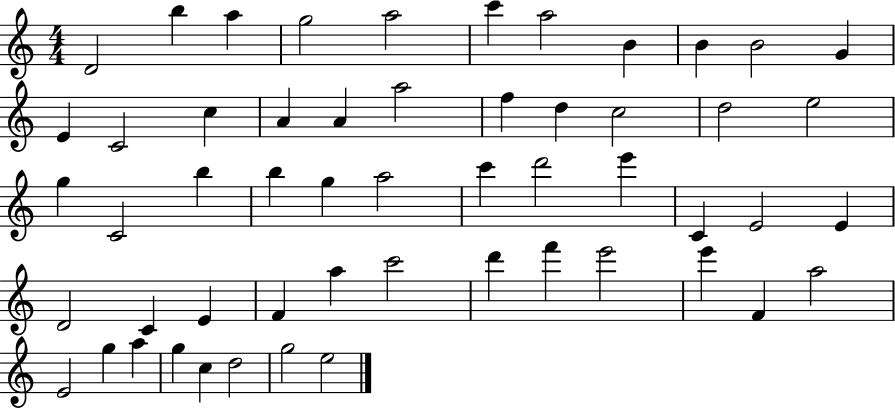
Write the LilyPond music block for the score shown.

{
  \clef treble
  \numericTimeSignature
  \time 4/4
  \key c \major
  d'2 b''4 a''4 | g''2 a''2 | c'''4 a''2 b'4 | b'4 b'2 g'4 | \break e'4 c'2 c''4 | a'4 a'4 a''2 | f''4 d''4 c''2 | d''2 e''2 | \break g''4 c'2 b''4 | b''4 g''4 a''2 | c'''4 d'''2 e'''4 | c'4 e'2 e'4 | \break d'2 c'4 e'4 | f'4 a''4 c'''2 | d'''4 f'''4 e'''2 | e'''4 f'4 a''2 | \break e'2 g''4 a''4 | g''4 c''4 d''2 | g''2 e''2 | \bar "|."
}